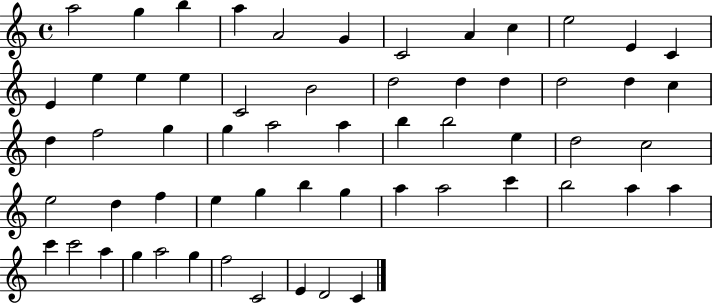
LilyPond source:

{
  \clef treble
  \time 4/4
  \defaultTimeSignature
  \key c \major
  a''2 g''4 b''4 | a''4 a'2 g'4 | c'2 a'4 c''4 | e''2 e'4 c'4 | \break e'4 e''4 e''4 e''4 | c'2 b'2 | d''2 d''4 d''4 | d''2 d''4 c''4 | \break d''4 f''2 g''4 | g''4 a''2 a''4 | b''4 b''2 e''4 | d''2 c''2 | \break e''2 d''4 f''4 | e''4 g''4 b''4 g''4 | a''4 a''2 c'''4 | b''2 a''4 a''4 | \break c'''4 c'''2 a''4 | g''4 a''2 g''4 | f''2 c'2 | e'4 d'2 c'4 | \break \bar "|."
}